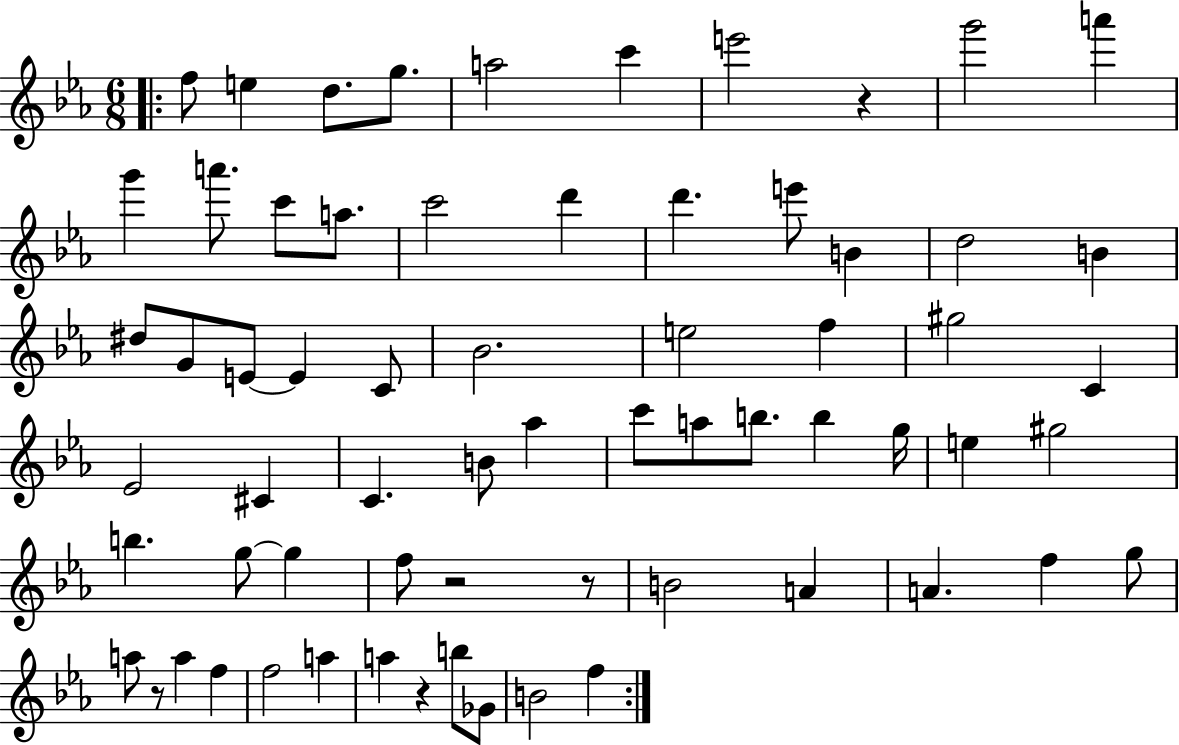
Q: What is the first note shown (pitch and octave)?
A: F5